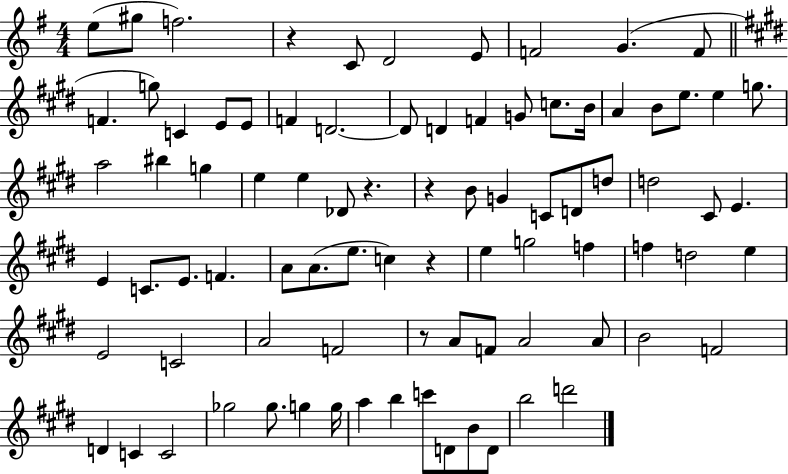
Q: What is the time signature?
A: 4/4